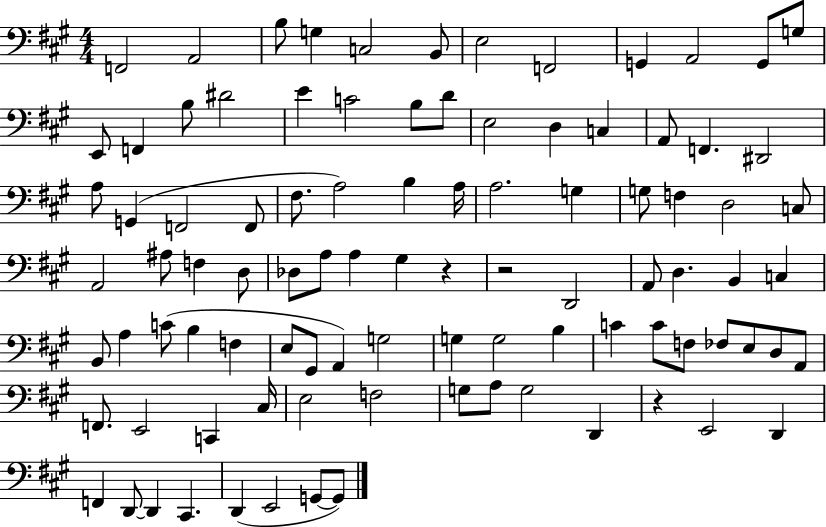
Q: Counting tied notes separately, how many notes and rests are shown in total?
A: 95